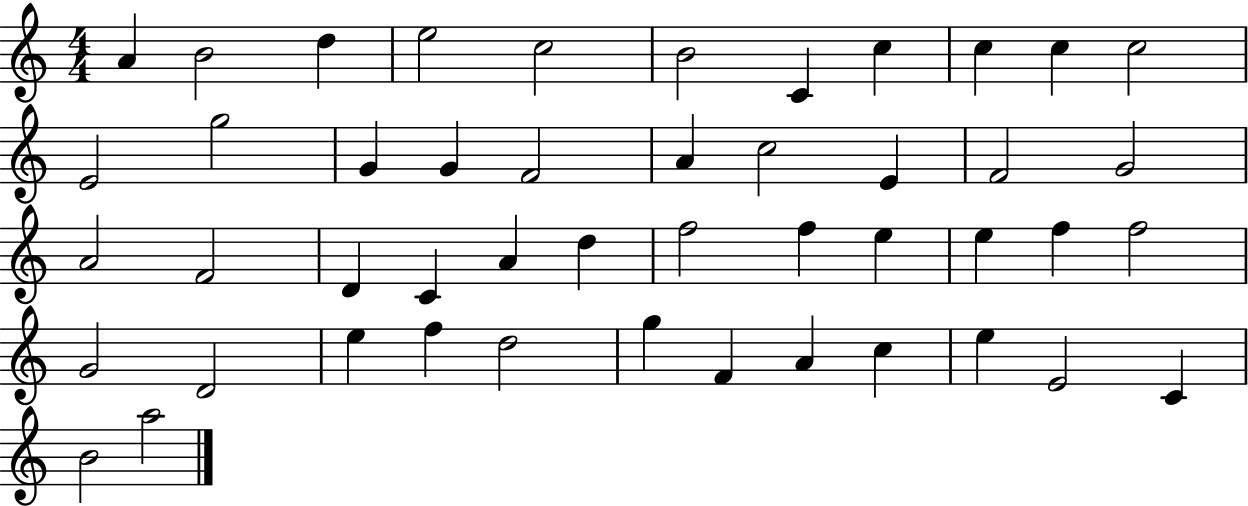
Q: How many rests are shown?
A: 0